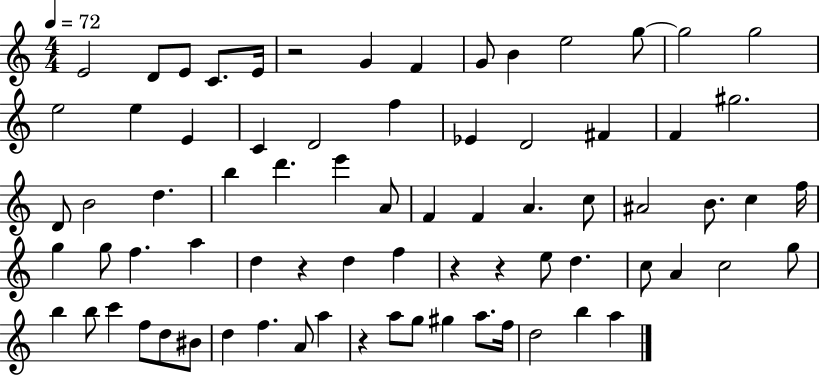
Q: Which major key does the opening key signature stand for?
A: C major